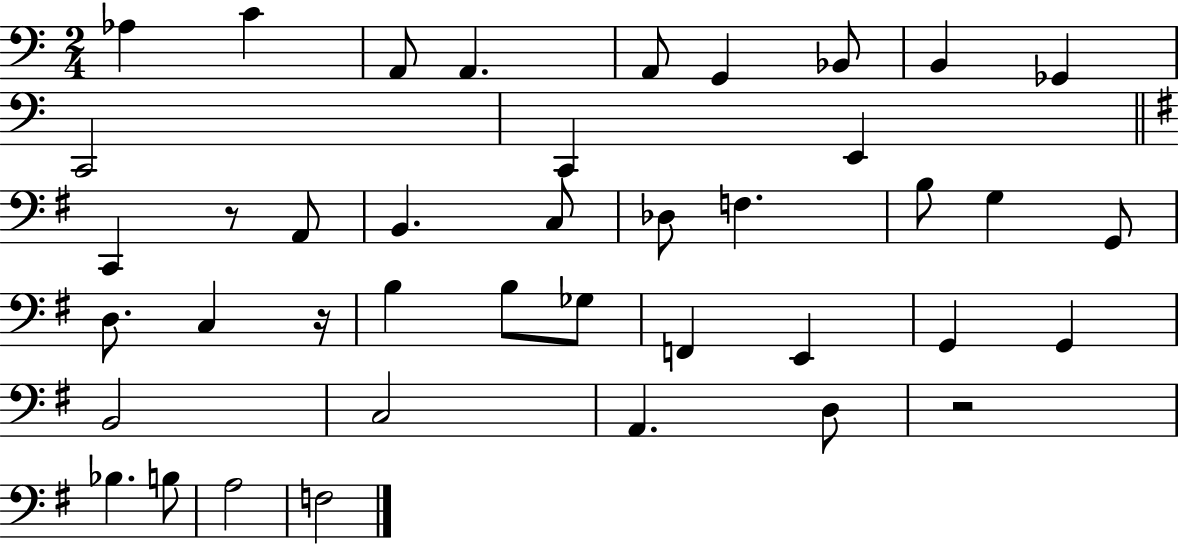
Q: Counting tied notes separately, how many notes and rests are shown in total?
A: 41